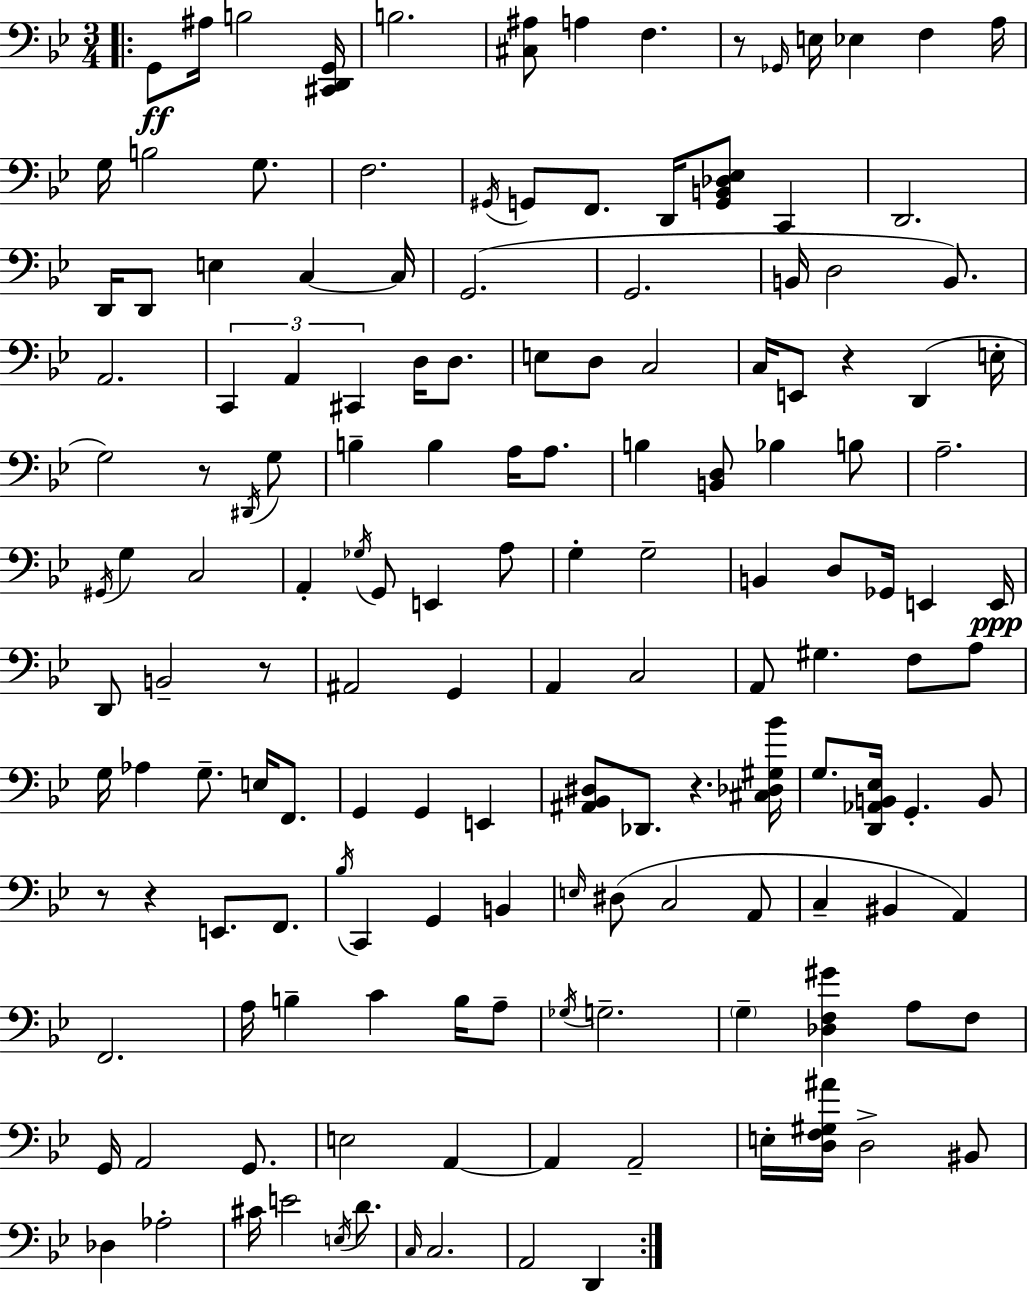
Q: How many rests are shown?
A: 7